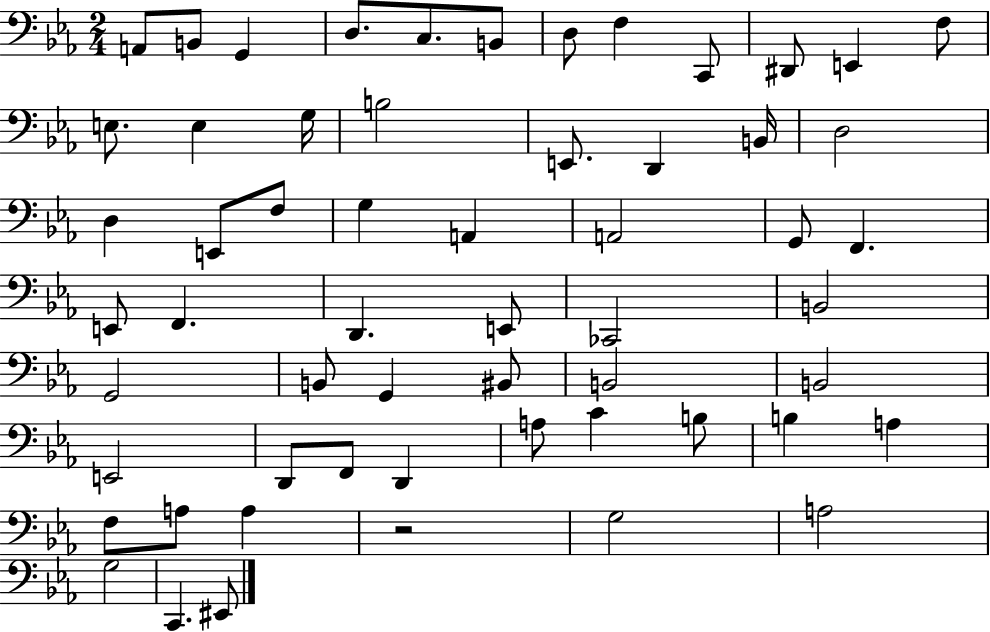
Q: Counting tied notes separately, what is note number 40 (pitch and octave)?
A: B2